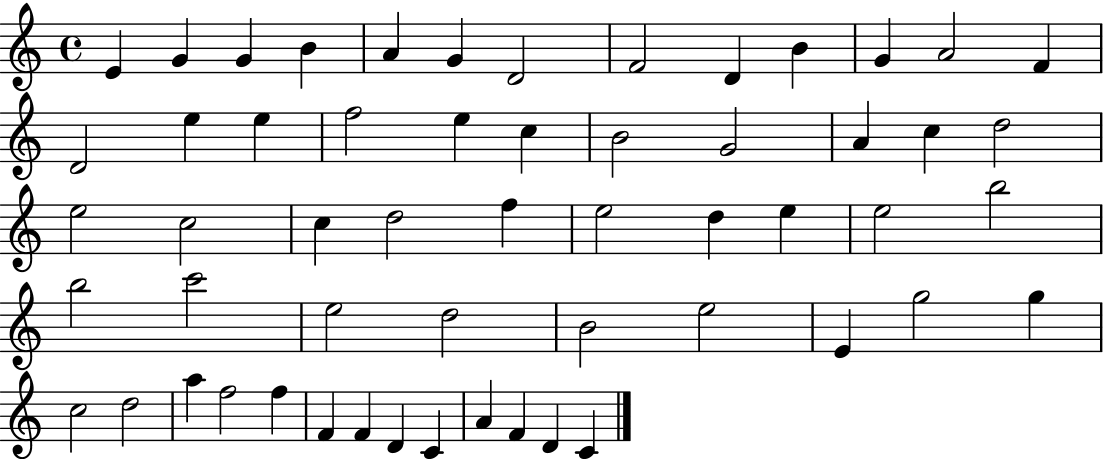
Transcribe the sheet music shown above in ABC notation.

X:1
T:
M:C
L:1/8
K:C
E2 G2 G2 B2 | A2 G2 D4 | F4 D2 B2 | G2 A4 F2 |
D4 e2 e2 | f4 e2 c2 | B4 G4 | A2 c2 d4 |
e4 c4 | c2 d4 f2 | e4 d2 e2 | e4 b4 |
b4 c'4 | e4 d4 | B4 e4 | E2 g4 g2 |
c4 d4 | a2 f4 f2 | F2 F2 D2 C2 | A2 F2 D2 C2 |]